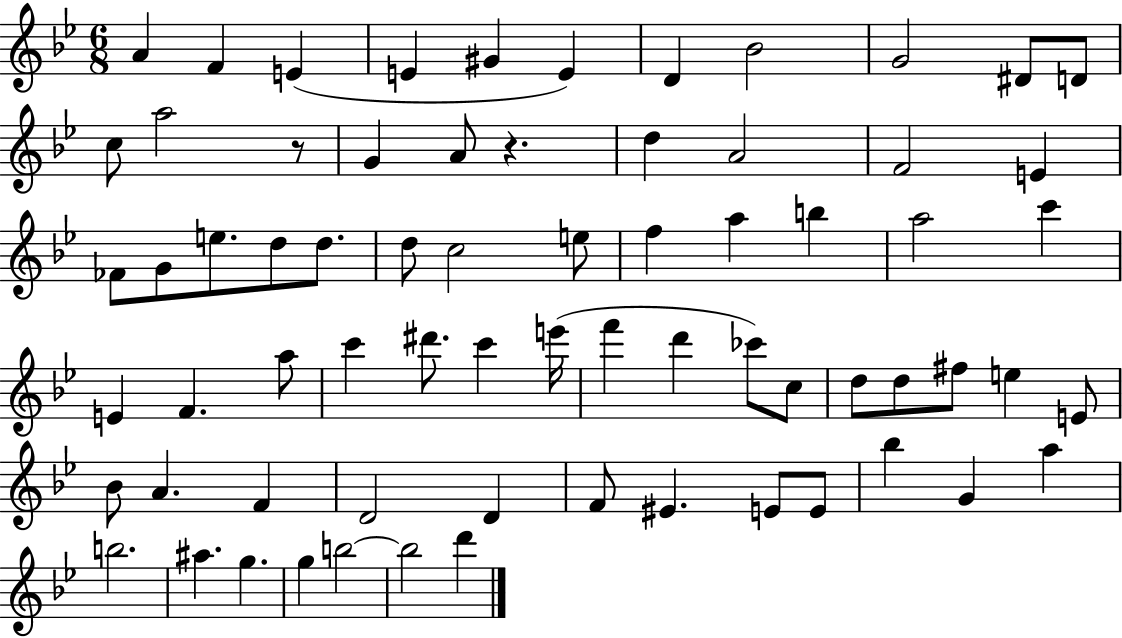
X:1
T:
M:6/8
L:1/8
K:Bb
A2 F2 (=E2 | =E2 ^G2 =E2) | D2 B4 | G4 ^D =D |
c a4 z | G2 A z3 | d2 A4 | F4 =E2 |
_F G =e3/2 d d3/2 | d c4 =e | f2 a2 =b2 | a4 c'2 |
=E2 F3 a | c'2 ^d'3/2 c'2 (=e'/2 | f'2 d'2 _c') =c | d d ^f =e2 =E |
B A3 F2 | D4 D2 | F ^E3 =E =E | b2 G2 a2 |
=b6 | ^a3 g3 | g2 =b4- | =b4 d'2 |]